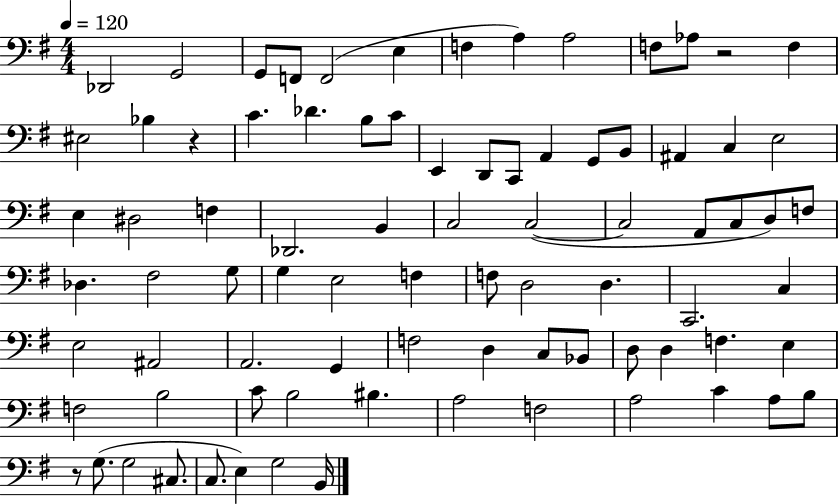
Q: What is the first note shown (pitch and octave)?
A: Db2